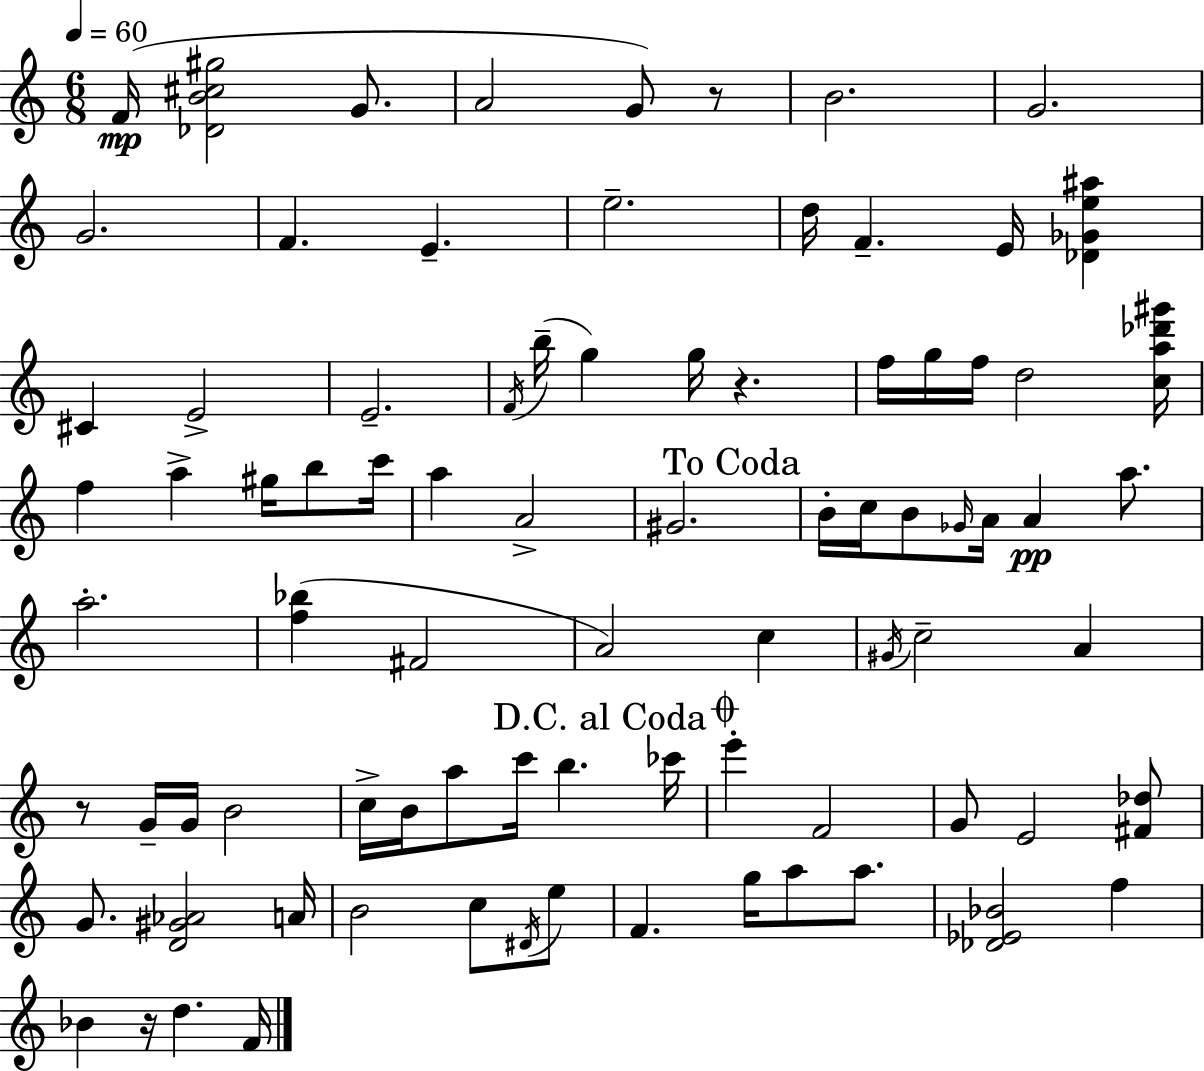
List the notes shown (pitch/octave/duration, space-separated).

F4/s [Db4,B4,C#5,G#5]/h G4/e. A4/h G4/e R/e B4/h. G4/h. G4/h. F4/q. E4/q. E5/h. D5/s F4/q. E4/s [Db4,Gb4,E5,A#5]/q C#4/q E4/h E4/h. {F4/s} B5/s G5/q G5/s R/q. F5/s G5/s F5/s D5/h [C5,A5,Db6,G#6]/s F5/q A5/q G#5/s B5/e C6/s A5/q A4/h G#4/h. B4/s C5/s B4/e {Gb4/s} A4/s A4/q A5/e. A5/h. [F5,Bb5]/q F#4/h A4/h C5/q {G#4/s} C5/h A4/q R/e G4/s G4/s B4/h C5/s B4/s A5/e C6/s B5/q. Cb6/s E6/q F4/h G4/e E4/h [F#4,Db5]/e G4/e. [D4,G#4,Ab4]/h A4/s B4/h C5/e {D#4/s} E5/e F4/q. G5/s A5/e A5/e. [Db4,Eb4,Bb4]/h F5/q Bb4/q R/s D5/q. F4/s